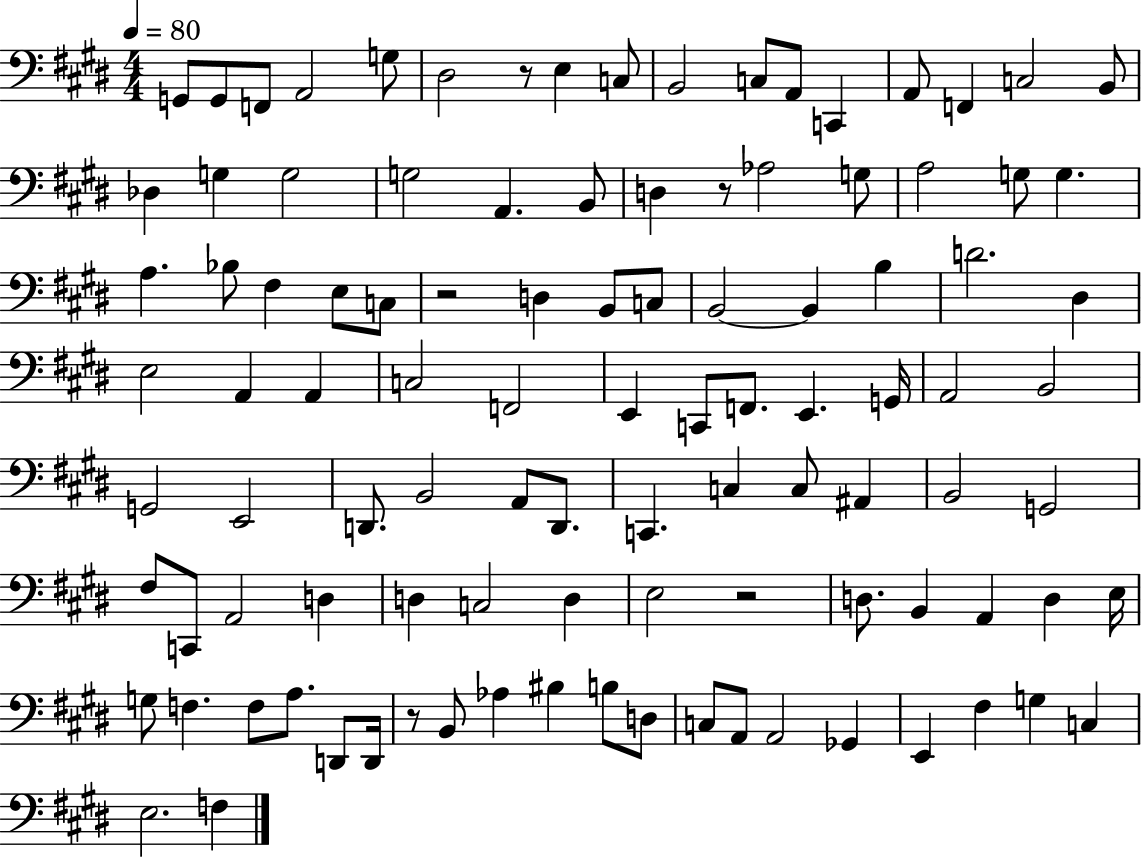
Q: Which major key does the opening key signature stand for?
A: E major